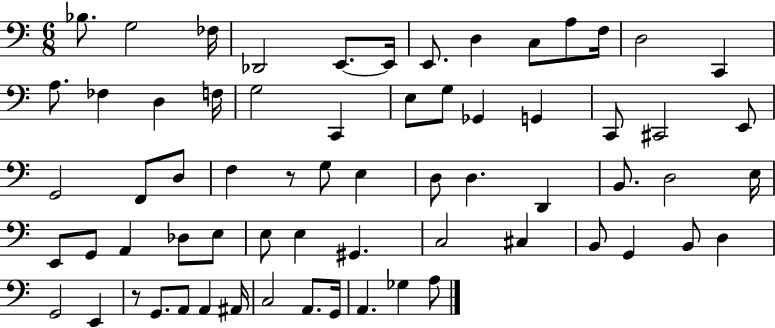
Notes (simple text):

Bb3/e. G3/h Fb3/s Db2/h E2/e. E2/s E2/e. D3/q C3/e A3/e F3/s D3/h C2/q A3/e. Fb3/q D3/q F3/s G3/h C2/q E3/e G3/e Gb2/q G2/q C2/e C#2/h E2/e G2/h F2/e D3/e F3/q R/e G3/e E3/q D3/e D3/q. D2/q B2/e. D3/h E3/s E2/e G2/e A2/q Db3/e E3/e E3/e E3/q G#2/q. C3/h C#3/q B2/e G2/q B2/e D3/q G2/h E2/q R/e G2/e. A2/e A2/q A#2/s C3/h A2/e. G2/s A2/q. Gb3/q A3/e